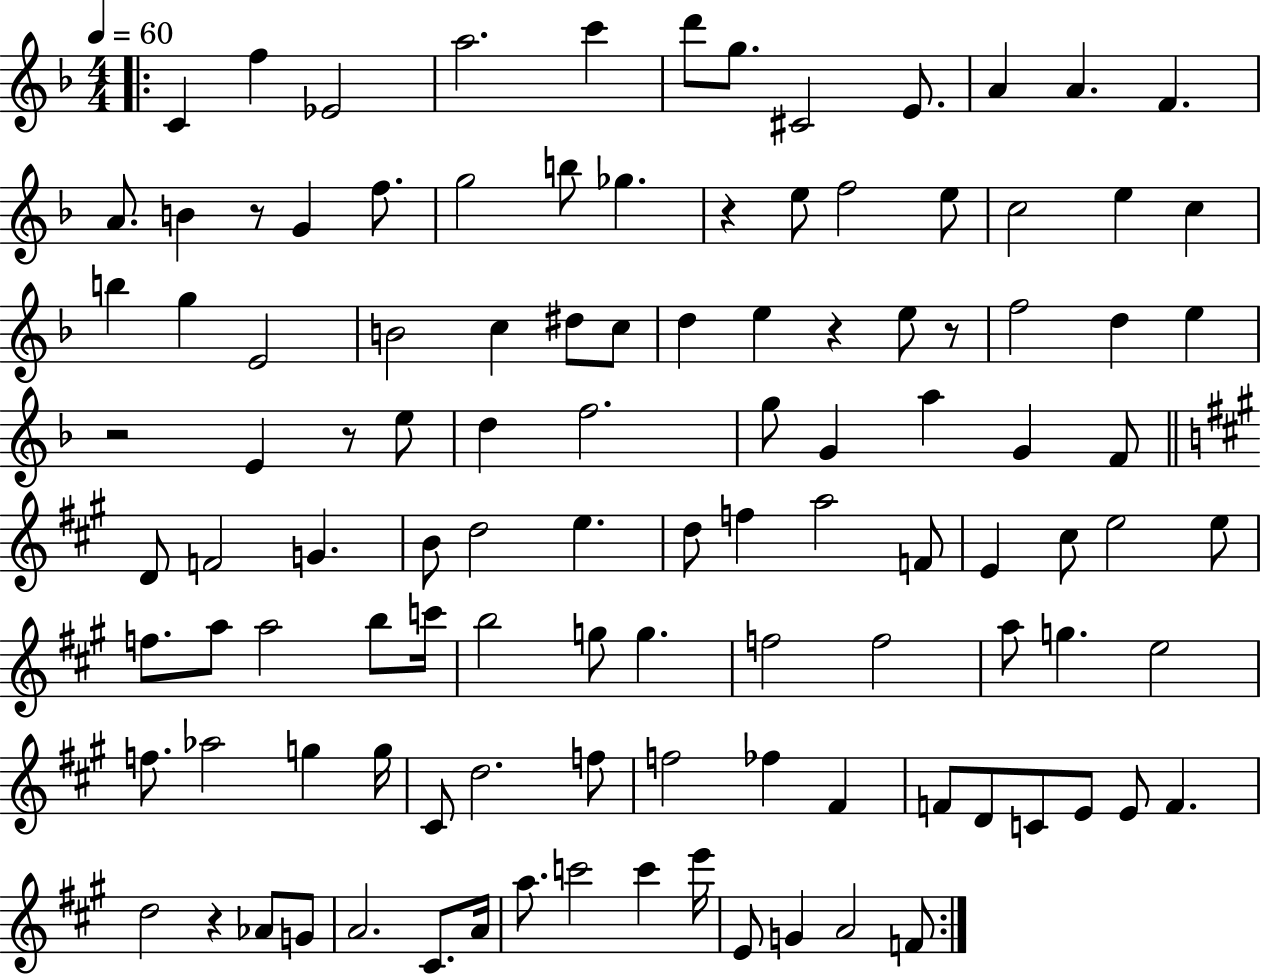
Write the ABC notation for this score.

X:1
T:
M:4/4
L:1/8
Q:1/4=60
K:F
|: C2 f2 _E4 | a6 c'2 | d' g3/2 ^C4 E3/2 | A2 A3 F3 |
A3/2 =B2 z G2 f3/2 | g4 =b _g3 | z2 e f4 e | c4 e2 c2 |
=b2 g2 E4 | =B4 c2 ^d c | d2 e2 z2 e z | f4 d2 e2 |
z4 E2 z e | d2 f6 | g G2 a2 G2 F ||
K:A
D =F4 =G3 | B d4 e3 | d =f2 a4 =F | E2 c e4 e |
=f3/2 a a4 b =c'/2 | b4 =g =g3 | =f4 =f4 | a =g3 e4 |
=f3/2 _a4 =g2 =g/2 | C d6 =f | =f4 _f2 ^F2 | =F D =C E E =F3 |
d4 z2 _A =G | A6 C3/2 A/2 | a3/2 =c'4 =c'2 e'/2 | E =G2 A4 =F :|